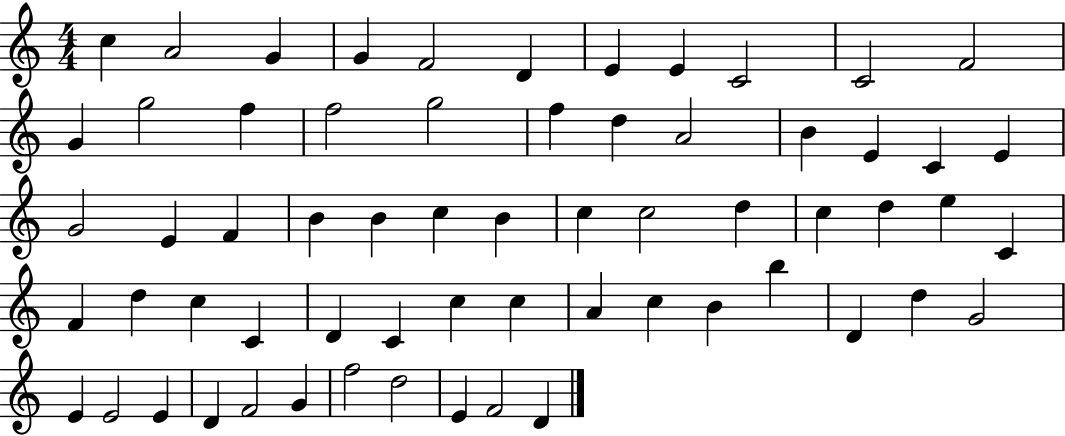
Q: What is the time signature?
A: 4/4